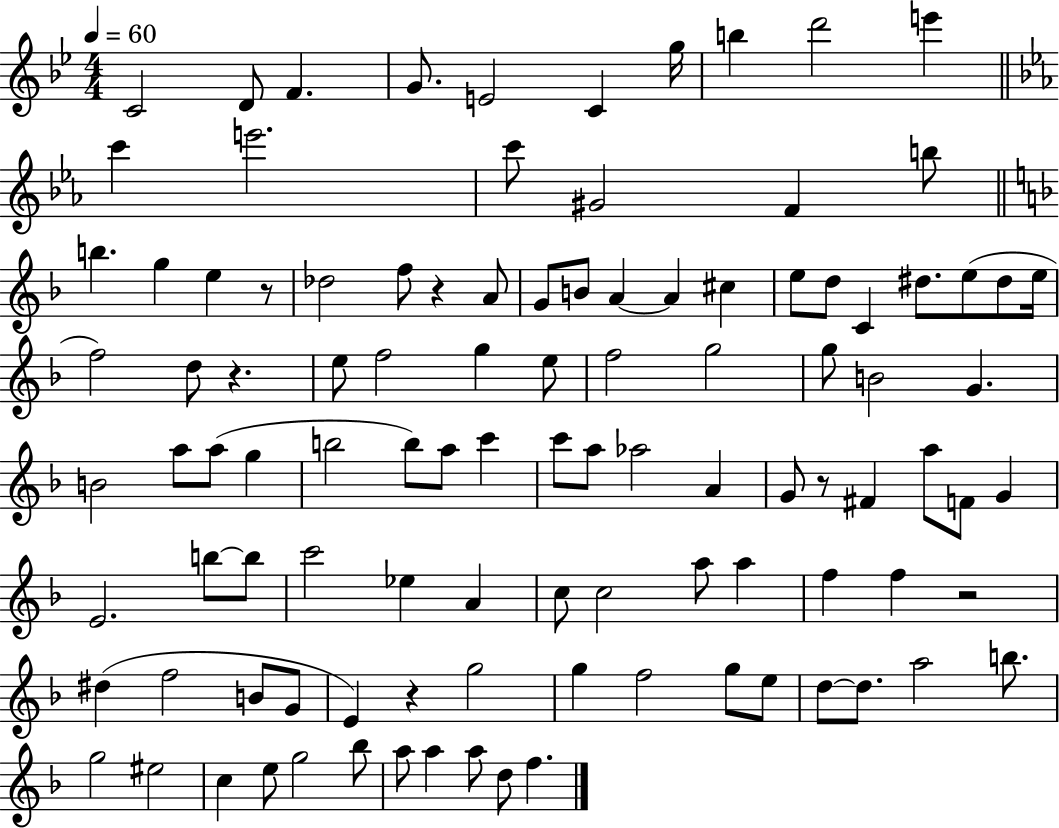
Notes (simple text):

C4/h D4/e F4/q. G4/e. E4/h C4/q G5/s B5/q D6/h E6/q C6/q E6/h. C6/e G#4/h F4/q B5/e B5/q. G5/q E5/q R/e Db5/h F5/e R/q A4/e G4/e B4/e A4/q A4/q C#5/q E5/e D5/e C4/q D#5/e. E5/e D#5/e E5/s F5/h D5/e R/q. E5/e F5/h G5/q E5/e F5/h G5/h G5/e B4/h G4/q. B4/h A5/e A5/e G5/q B5/h B5/e A5/e C6/q C6/e A5/e Ab5/h A4/q G4/e R/e F#4/q A5/e F4/e G4/q E4/h. B5/e B5/e C6/h Eb5/q A4/q C5/e C5/h A5/e A5/q F5/q F5/q R/h D#5/q F5/h B4/e G4/e E4/q R/q G5/h G5/q F5/h G5/e E5/e D5/e D5/e. A5/h B5/e. G5/h E#5/h C5/q E5/e G5/h Bb5/e A5/e A5/q A5/e D5/e F5/q.